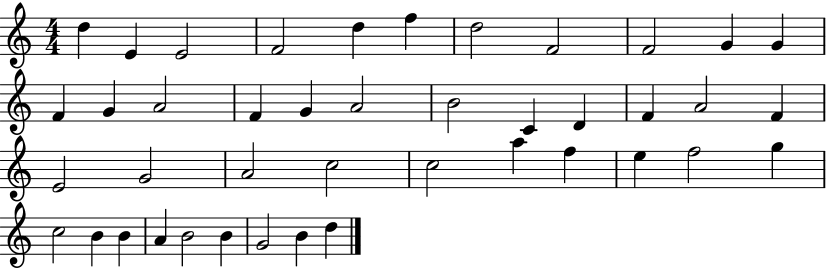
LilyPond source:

{
  \clef treble
  \numericTimeSignature
  \time 4/4
  \key c \major
  d''4 e'4 e'2 | f'2 d''4 f''4 | d''2 f'2 | f'2 g'4 g'4 | \break f'4 g'4 a'2 | f'4 g'4 a'2 | b'2 c'4 d'4 | f'4 a'2 f'4 | \break e'2 g'2 | a'2 c''2 | c''2 a''4 f''4 | e''4 f''2 g''4 | \break c''2 b'4 b'4 | a'4 b'2 b'4 | g'2 b'4 d''4 | \bar "|."
}